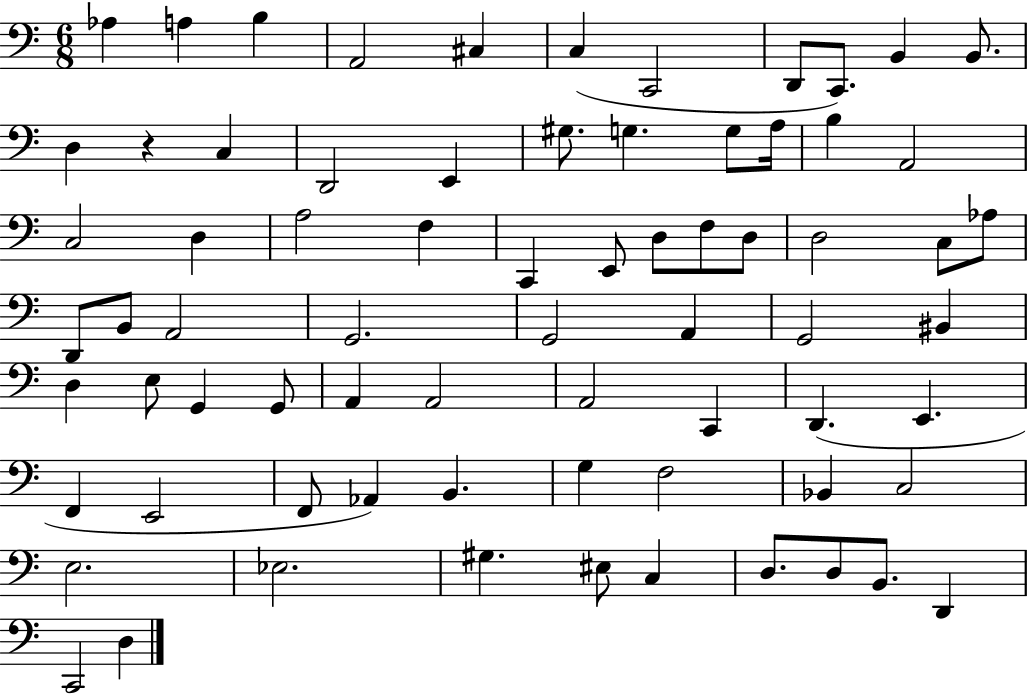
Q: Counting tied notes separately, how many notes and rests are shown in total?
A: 72